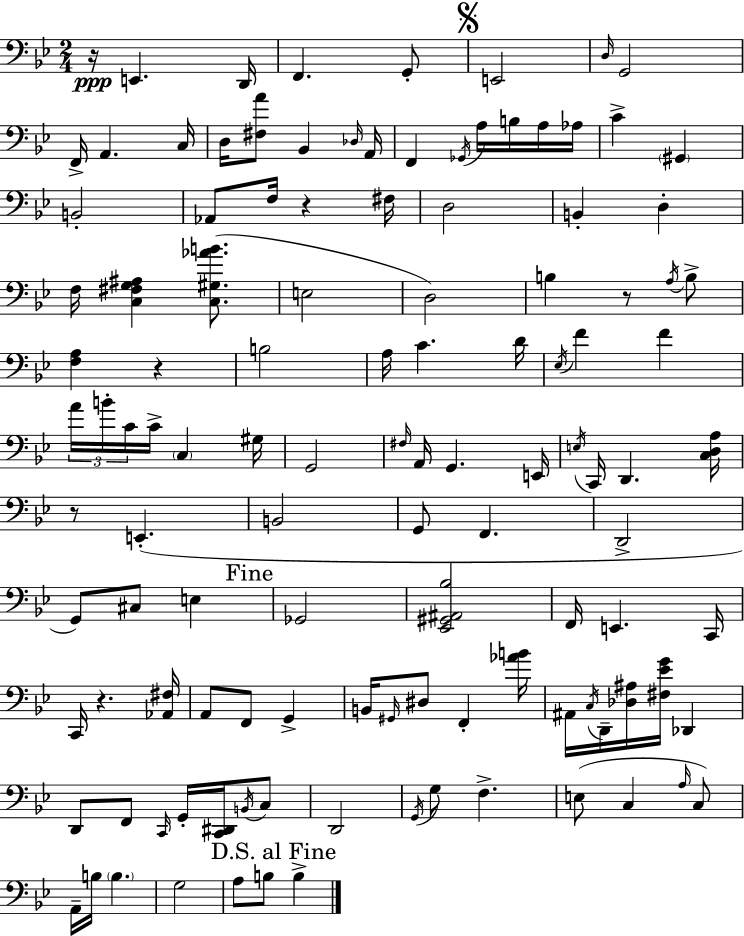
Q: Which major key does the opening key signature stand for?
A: Bb major